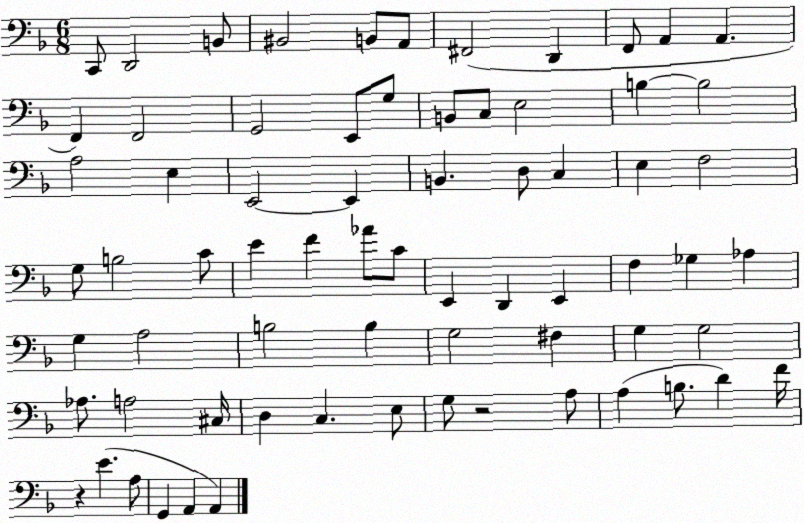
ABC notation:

X:1
T:
M:6/8
L:1/8
K:F clef=bass
C,, D,,4 =B,, | ^B,,4 =B,, A,, | (^F,,4 D,,2 | F,, A,,2 A,,3 |
F,,2) F,,4 | G,,4 E,, G, | =B,, C, E,4 | =B,2- =B,4 |
A,4 E,2 | E,,4- E,,2 | =B,,3 D, C,2 | E,2 F,4 |
G, =B,4 C | E2 F2 _A C | E,,2 D,,2 E,,2 | F,2 _G,2 _A,2 |
G,2 A,4 | =B,4 =B,2 | G,4 ^F,2 | G,2 G,4 |
_A,3/2 =A,4 ^C,/2 | D,2 C,3 E, | G, z4 A, | (A,2 =B,3/2 D2) F/2 |
z2 (E3 A, | G,,2 A,,2 A,,2) |]